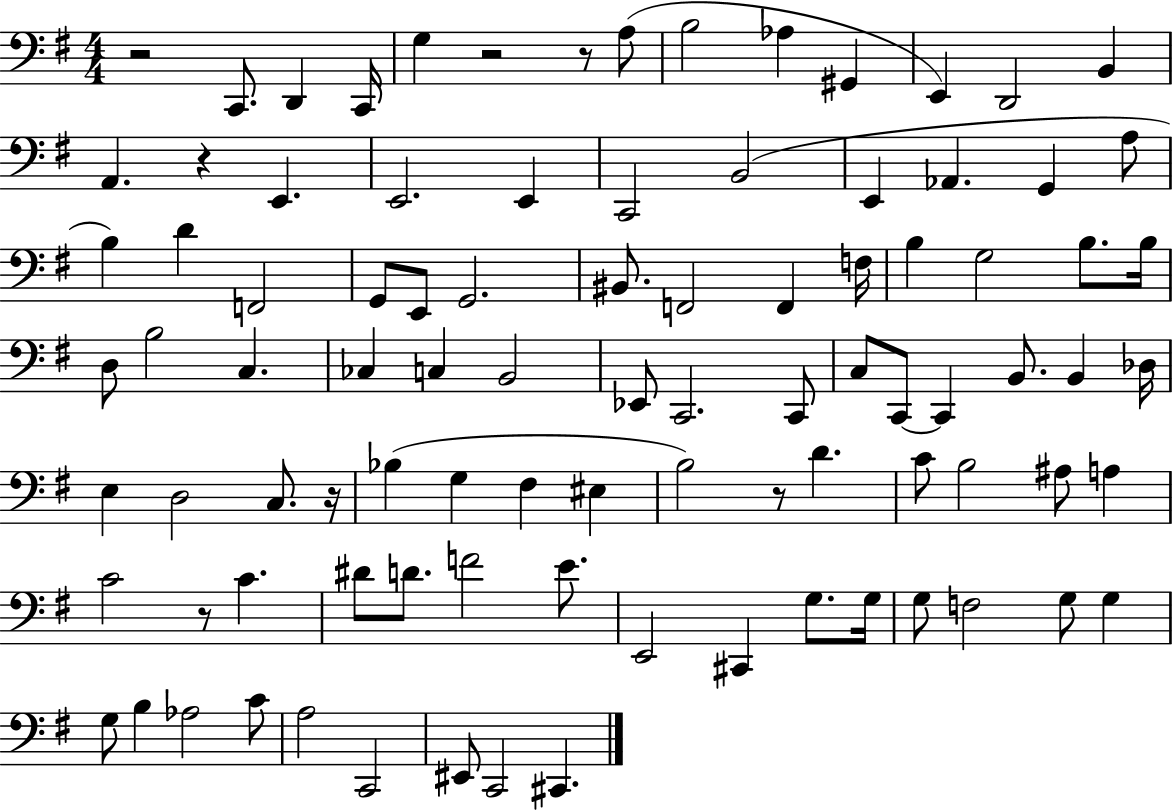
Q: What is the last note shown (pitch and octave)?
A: C#2